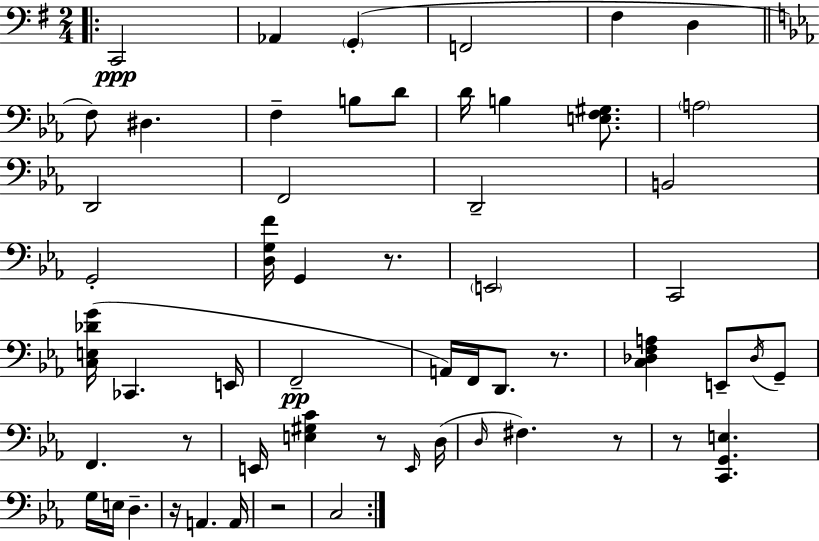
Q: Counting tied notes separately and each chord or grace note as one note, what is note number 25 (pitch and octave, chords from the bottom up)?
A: [C3,E3,Db4,G4]